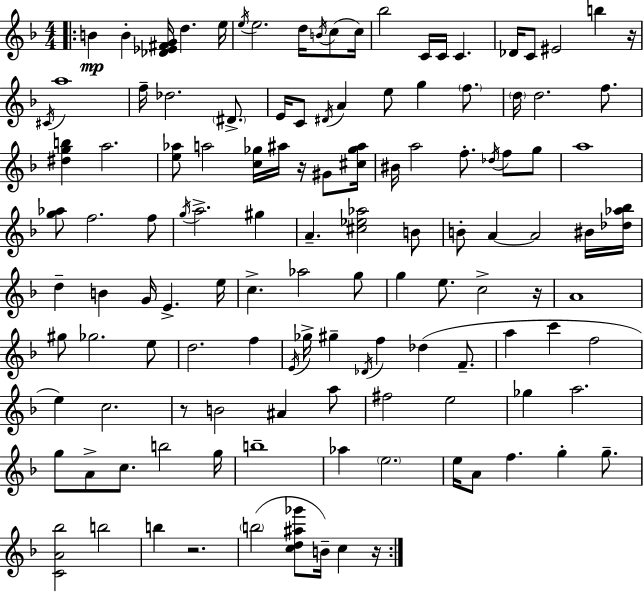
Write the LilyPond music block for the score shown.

{
  \clef treble
  \numericTimeSignature
  \time 4/4
  \key d \minor
  \repeat volta 2 { \bar ".|:" b'4\mp b'4-. <des' ees' fis' g'>16 d''4. e''16 | \acciaccatura { e''16 } e''2. d''16 \acciaccatura { b'16 }( c''8 c''16) | bes''2 c'16 c'16 c'4. | des'16 c'8 eis'2 b''4 r16 | \break \acciaccatura { cis'16 } a''1 | f''16-- des''2. \parenthesize dis'8.-> | e'16 c'8 \acciaccatura { dis'16 } a'4 e''8 g''4 \parenthesize f''8. | \parenthesize d''16 d''2. f''8. | \break <dis'' g'' b''>4 a''2. | <e'' aes''>8 a''2 <c'' ges''>16 ais''16 r16 gis'8 <cis'' ges'' ais''>16 | bis'16 a''2 f''8.-. \acciaccatura { des''16 } f''8 g''8 | a''1 | \break <g'' aes''>8 f''2. f''8 | \acciaccatura { g''16 } a''2.-> gis''4 | a'4.-- <cis'' ees'' aes''>2 b'8 | b'8-. a'4~ a'2 bis'16 <des'' aes'' bes''>16 | \break d''4-- b'4 g'16 e'4.-> e''16 | c''4.-> aes''2 g''8 | g''4 e''8. c''2-> r16 | a'1 | \break gis''8 ges''2. e''8 | d''2. f''4 | \acciaccatura { e'16 } ges''16-> gis''4-- \acciaccatura { des'16 } f''4 des''4( f'8.-- | a''4 c'''4 f''2 | \break e''4) c''2. | r8 b'2 ais'4 a''8 | fis''2 e''2 | ges''4 a''2. | \break g''8 a'8-> c''8. b''2 g''16 | b''1-- | aes''4 \parenthesize e''2. | e''16 a'8 f''4. g''4-. g''8.-- | \break <c' a' bes''>2 b''2 | b''4 r2. | \parenthesize b''2( <c'' d'' ais'' ges'''>8 b'16--) c''4 r16 | }
}